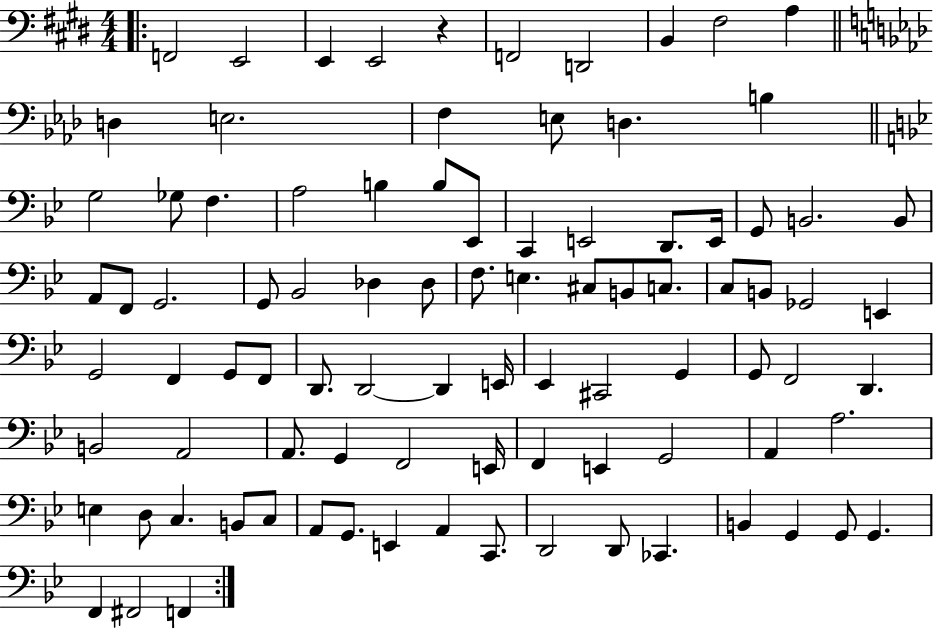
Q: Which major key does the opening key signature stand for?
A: E major